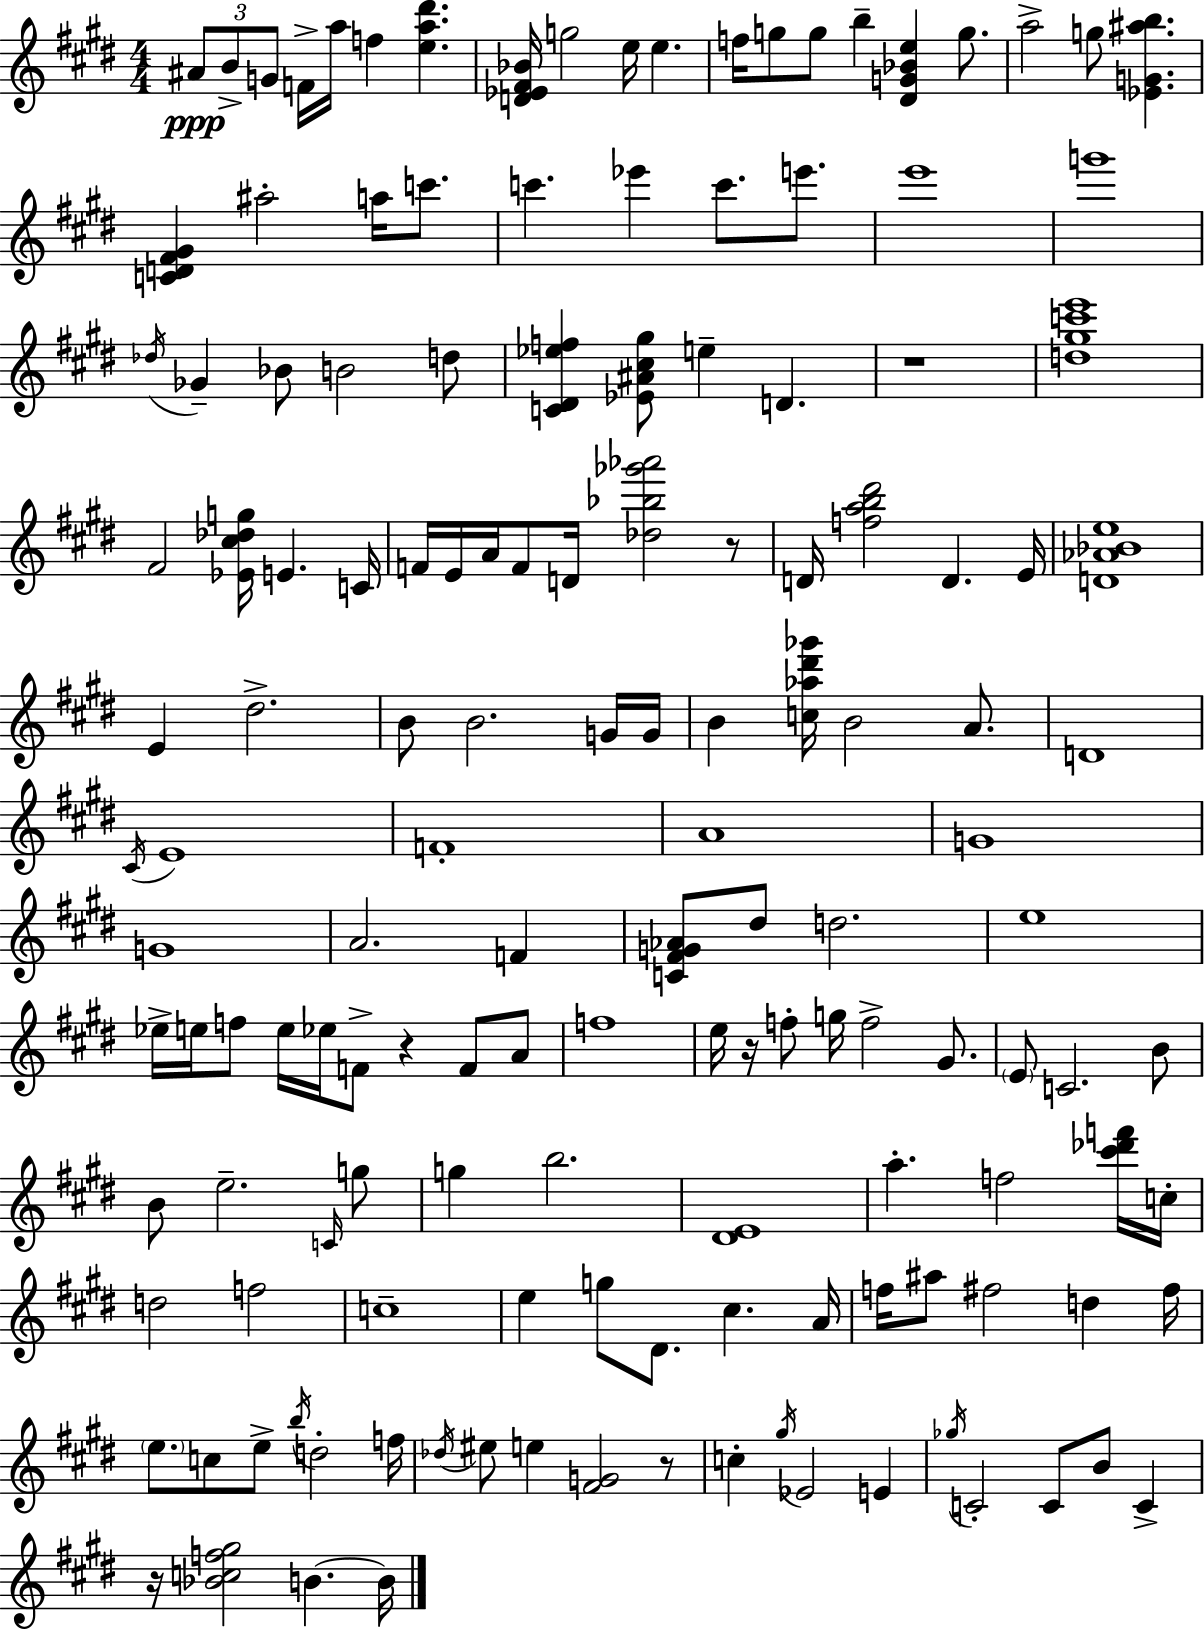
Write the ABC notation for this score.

X:1
T:
M:4/4
L:1/8
K:E
(3!ppp!^A !accent!B =G !accent!=F/2 =a/2 =f2 [e=ad']3 | [=D_EF_B]/2 =g4 =e/2 =e3 | =f/2 =g =g !tenuto!b2 [D=G_Be]2 =g3/2 | !accent!a4 =g [_E=G^ab]3 |
[=C=DFG]2 .^a4 =a/2 =c'3/2 | =c'3 _e'2 =c'3/2 =e'3/2 | e'8 | =g'8 |
{/_d/2} !tenuto!_G2 _B =B4 =d | [=CD_e=f]2 [_E^A^cg] !tenuto!=e2 =D3 | z8 | [=dg=c'e']8 |
F4 [_Ec_d=g]/2 =E3 =C/2 | =F/2 E/2 A/2 =F =D/2 [_d_b_g'_a']4 z | =D/2 [=fab^d']4 =D3 E/2 | [=D_A_Be]8 |
E2 !accent!d6 | B B6 =G/2 =G/2 | B2 [=c_ad'_g']/2 B4 =A3/2 | =D8 |
{/C/2} E8 | .=F8 | A8 | =G8 |
=G8 | A6 =F2 | [=CF=G_A] d =d6 | e8 |
!accent!_e/2 =e/2 =f =e/2 _e/2 !accent!=F z2 =F A | =f8 | e/2 z/2 .=f =g/2 !accent!=f4 ^G3/2 | E =C6 B |
B !tenuto!e6 {=C/2} =g | =g2 b6 | [DE]8 | .a3 =f4 [c'_d'=f']/2 .=c/2 |
=d4 =f4 | !tenuto!=c8 | e2 =g D3/2 c3 A/2 | =f/2 ^a ^f4 =d2 ^f/2 |
e3/2 =c !accent!e {/b/2} .=d4 =f/2 | {/_d/2} ^e =e2 [F=G]4 z | .=c2 {/g/2} _E4 =E2 | {/_g/2} .=C4 =C B !accent!=C2 |
z/2 [_B=c=fg]4 =B3- =B/2 |]